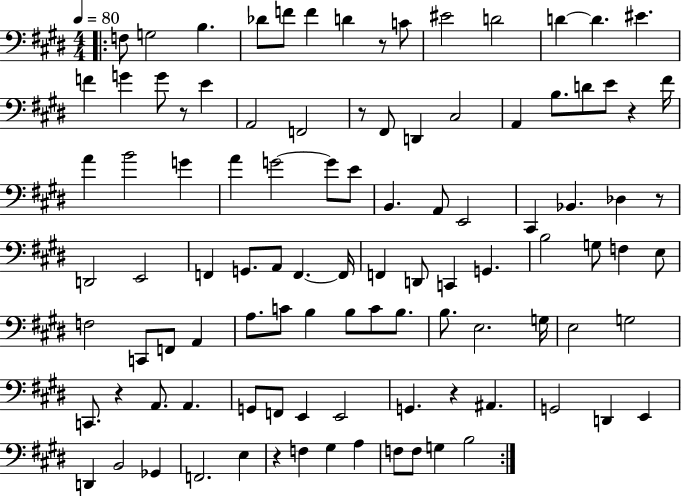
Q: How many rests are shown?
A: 8